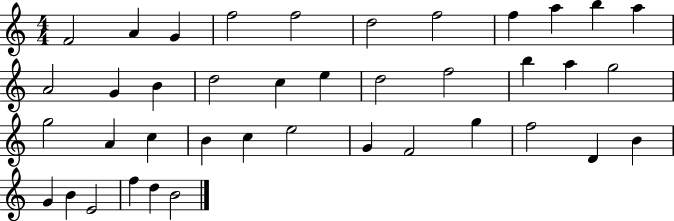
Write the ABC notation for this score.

X:1
T:
M:4/4
L:1/8
K:C
F4 A2 G2 | f4 f4 | d4 f4 | f2 a2 b2 a2 |
A4 G2 B2 | d4 c2 e2 | d4 f4 | b2 a2 g4 |
g4 A2 c2 | B2 c2 e4 | G2 F4 g2 | f4 D2 B2 |
G2 B2 E4 | f2 d2 B4 |]